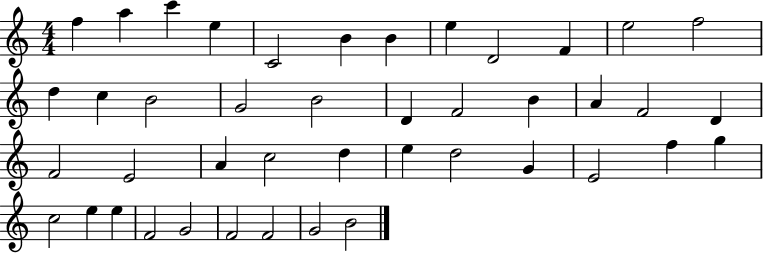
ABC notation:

X:1
T:
M:4/4
L:1/8
K:C
f2 a2 c'2 e2 | C4 B2 B2 | e2 D4 F2 | e4 f4 |
d2 c2 B4 | G4 B4 | D2 F4 B2 | A2 F4 D2 |
F4 E4 | A2 c4 d2 | e2 d4 G2 | E4 f2 g2 |
c4 e2 e2 | F4 G4 | F4 F4 | G4 B4 |]